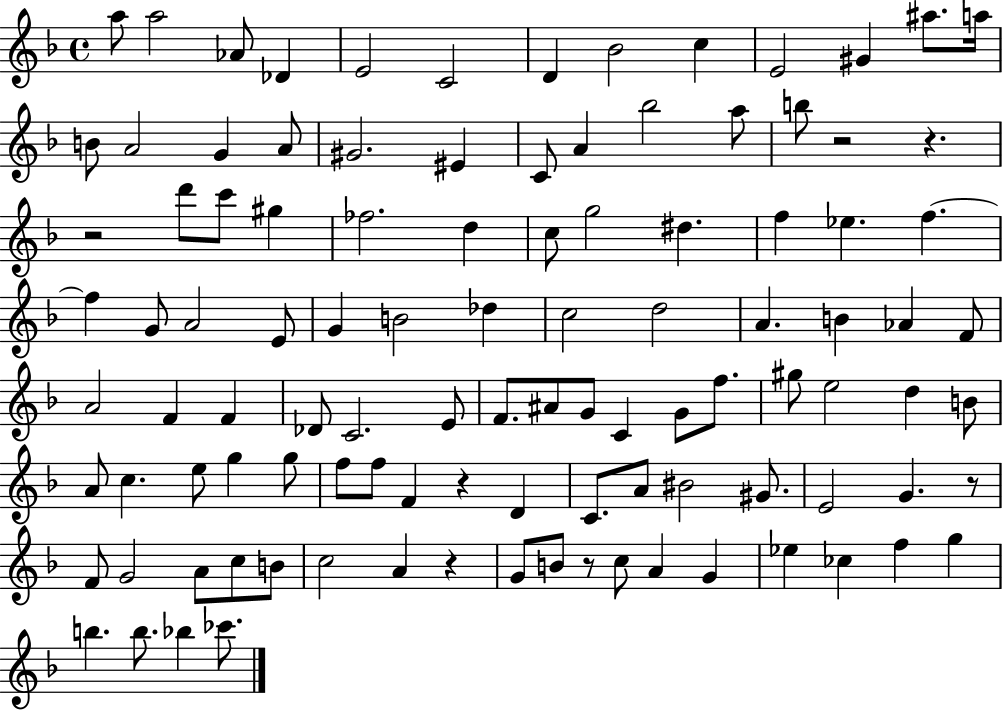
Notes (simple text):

A5/e A5/h Ab4/e Db4/q E4/h C4/h D4/q Bb4/h C5/q E4/h G#4/q A#5/e. A5/s B4/e A4/h G4/q A4/e G#4/h. E#4/q C4/e A4/q Bb5/h A5/e B5/e R/h R/q. R/h D6/e C6/e G#5/q Fb5/h. D5/q C5/e G5/h D#5/q. F5/q Eb5/q. F5/q. F5/q G4/e A4/h E4/e G4/q B4/h Db5/q C5/h D5/h A4/q. B4/q Ab4/q F4/e A4/h F4/q F4/q Db4/e C4/h. E4/e F4/e. A#4/e G4/e C4/q G4/e F5/e. G#5/e E5/h D5/q B4/e A4/e C5/q. E5/e G5/q G5/e F5/e F5/e F4/q R/q D4/q C4/e. A4/e B#4/h G#4/e. E4/h G4/q. R/e F4/e G4/h A4/e C5/e B4/e C5/h A4/q R/q G4/e B4/e R/e C5/e A4/q G4/q Eb5/q Cb5/q F5/q G5/q B5/q. B5/e. Bb5/q Cb6/e.